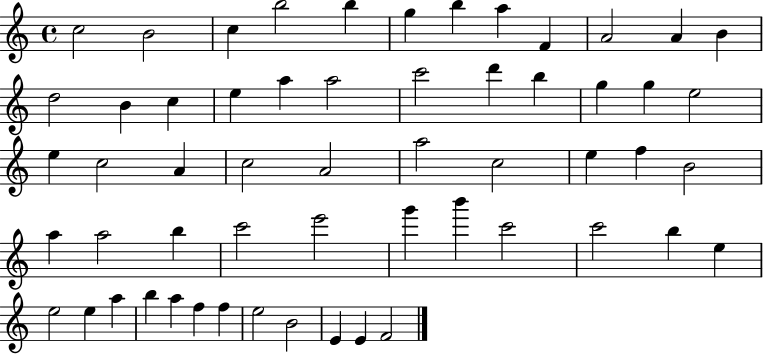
X:1
T:
M:C
L:1/8
K:C
c4 B4 | c2 b4 b2 | g2 b2 a2 F2 | A4 A2 B2 |
d4 B2 c2 | e2 a2 a4 | c'4 d'2 b2 | g2 g2 e4 |
e2 c4 A2 | c4 A4 | a4 c4 | e2 f2 B4 |
a2 a4 b2 | c'4 e'4 | g'2 b'2 c'4 | c'4 b2 e2 |
e4 e2 a2 | b2 a2 f2 f2 | e4 B4 | E2 E2 F4 |]